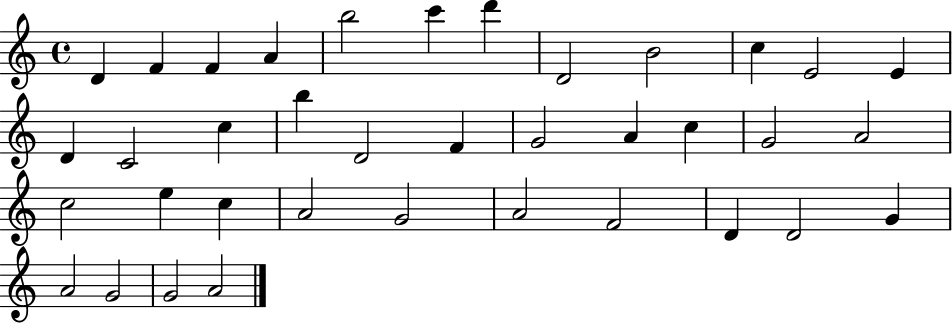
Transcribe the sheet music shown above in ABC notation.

X:1
T:
M:C
L:1/8
K:C
D2 F2 F2 A2 | b4 c'2 d'2 | D4 B4 | c2 E4 E2 |
D2 C4 c2 | b2 D4 F2 | G4 A2 c2 | G4 A4 |
c4 e2 c2 | A4 G4 | A4 F4 | D2 D4 G2 |
A4 G4 | G4 A4 |]